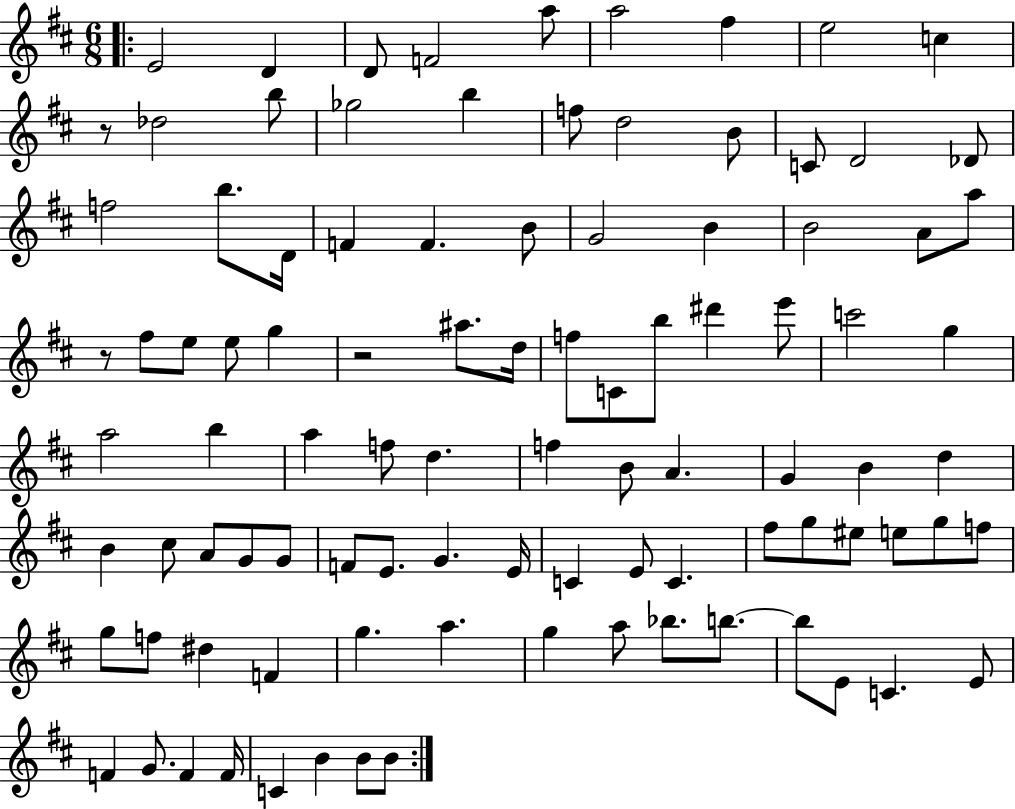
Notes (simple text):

E4/h D4/q D4/e F4/h A5/e A5/h F#5/q E5/h C5/q R/e Db5/h B5/e Gb5/h B5/q F5/e D5/h B4/e C4/e D4/h Db4/e F5/h B5/e. D4/s F4/q F4/q. B4/e G4/h B4/q B4/h A4/e A5/e R/e F#5/e E5/e E5/e G5/q R/h A#5/e. D5/s F5/e C4/e B5/e D#6/q E6/e C6/h G5/q A5/h B5/q A5/q F5/e D5/q. F5/q B4/e A4/q. G4/q B4/q D5/q B4/q C#5/e A4/e G4/e G4/e F4/e E4/e. G4/q. E4/s C4/q E4/e C4/q. F#5/e G5/e E#5/e E5/e G5/e F5/e G5/e F5/e D#5/q F4/q G5/q. A5/q. G5/q A5/e Bb5/e. B5/e. B5/e E4/e C4/q. E4/e F4/q G4/e. F4/q F4/s C4/q B4/q B4/e B4/e